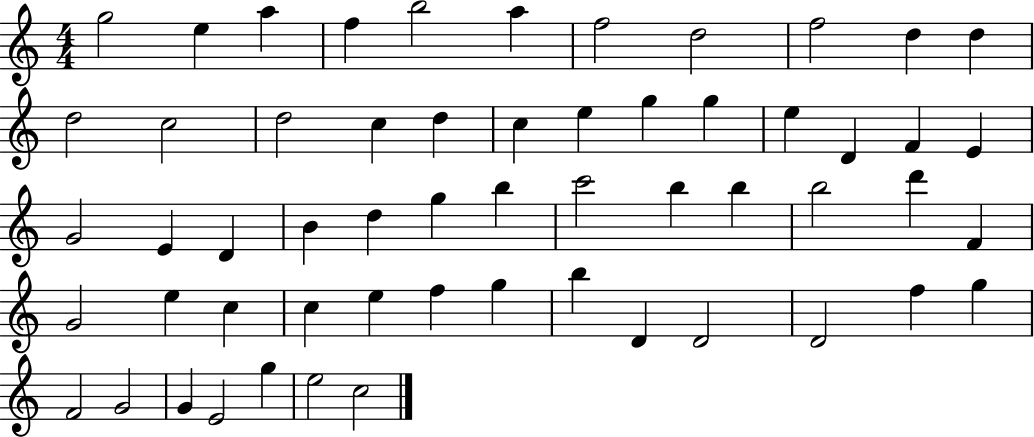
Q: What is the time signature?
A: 4/4